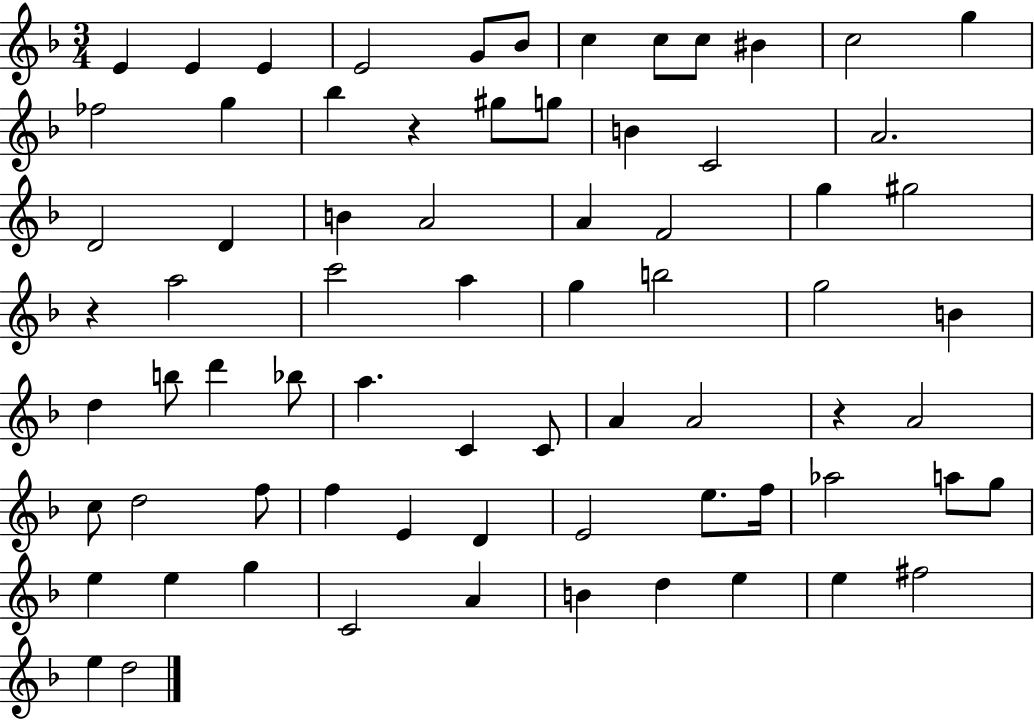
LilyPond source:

{
  \clef treble
  \numericTimeSignature
  \time 3/4
  \key f \major
  e'4 e'4 e'4 | e'2 g'8 bes'8 | c''4 c''8 c''8 bis'4 | c''2 g''4 | \break fes''2 g''4 | bes''4 r4 gis''8 g''8 | b'4 c'2 | a'2. | \break d'2 d'4 | b'4 a'2 | a'4 f'2 | g''4 gis''2 | \break r4 a''2 | c'''2 a''4 | g''4 b''2 | g''2 b'4 | \break d''4 b''8 d'''4 bes''8 | a''4. c'4 c'8 | a'4 a'2 | r4 a'2 | \break c''8 d''2 f''8 | f''4 e'4 d'4 | e'2 e''8. f''16 | aes''2 a''8 g''8 | \break e''4 e''4 g''4 | c'2 a'4 | b'4 d''4 e''4 | e''4 fis''2 | \break e''4 d''2 | \bar "|."
}